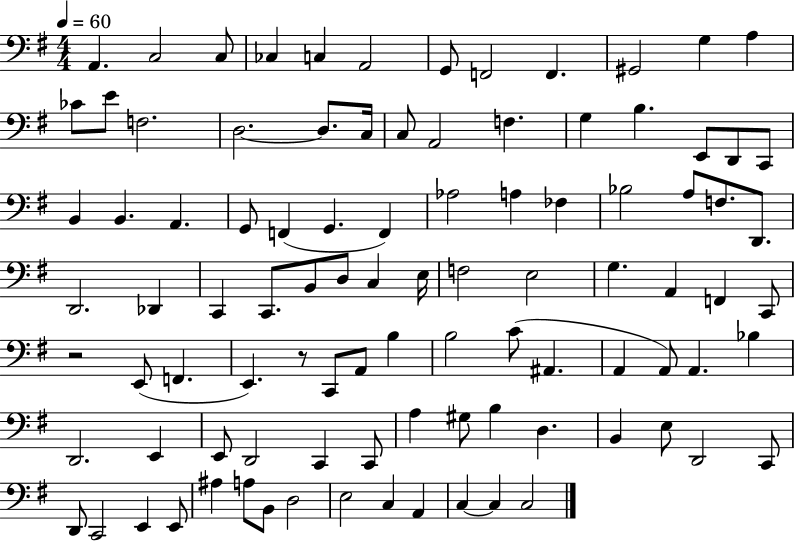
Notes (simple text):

A2/q. C3/h C3/e Cb3/q C3/q A2/h G2/e F2/h F2/q. G#2/h G3/q A3/q Cb4/e E4/e F3/h. D3/h. D3/e. C3/s C3/e A2/h F3/q. G3/q B3/q. E2/e D2/e C2/e B2/q B2/q. A2/q. G2/e F2/q G2/q. F2/q Ab3/h A3/q Fb3/q Bb3/h A3/e F3/e. D2/e. D2/h. Db2/q C2/q C2/e. B2/e D3/e C3/q E3/s F3/h E3/h G3/q. A2/q F2/q C2/e R/h E2/e F2/q. E2/q. R/e C2/e A2/e B3/q B3/h C4/e A#2/q. A2/q A2/e A2/q. Bb3/q D2/h. E2/q E2/e D2/h C2/q C2/e A3/q G#3/e B3/q D3/q. B2/q E3/e D2/h C2/e D2/e C2/h E2/q E2/e A#3/q A3/e B2/e D3/h E3/h C3/q A2/q C3/q C3/q C3/h